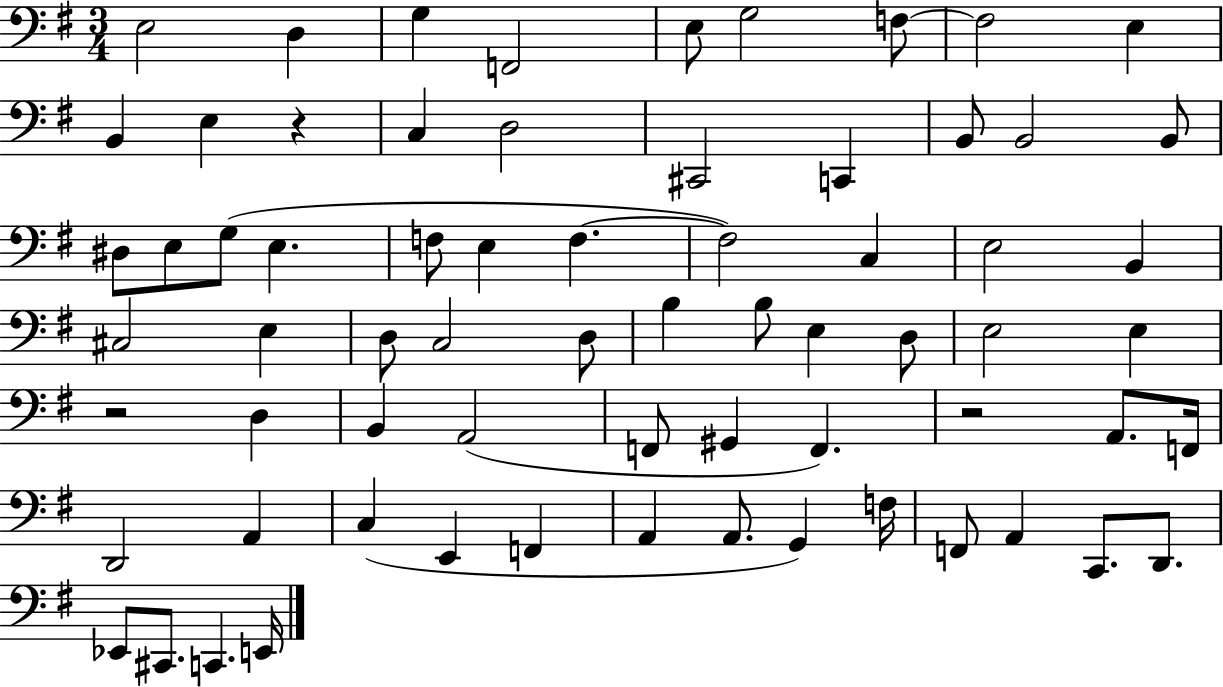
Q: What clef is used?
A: bass